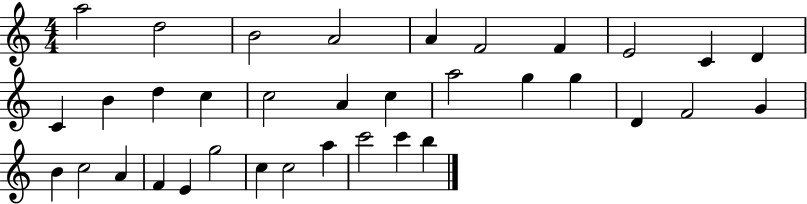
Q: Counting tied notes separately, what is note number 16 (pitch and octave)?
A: A4